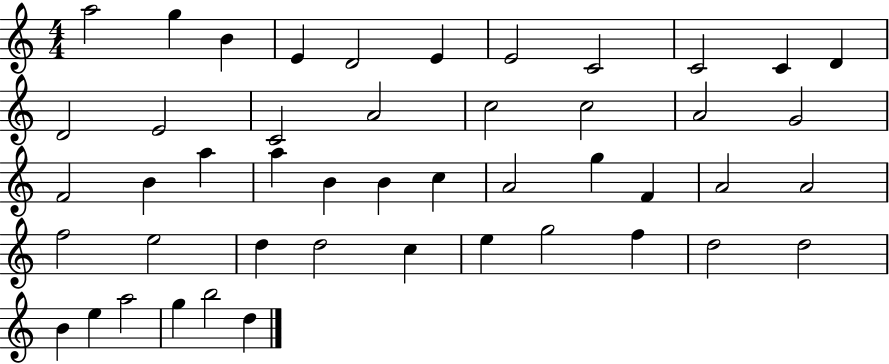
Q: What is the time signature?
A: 4/4